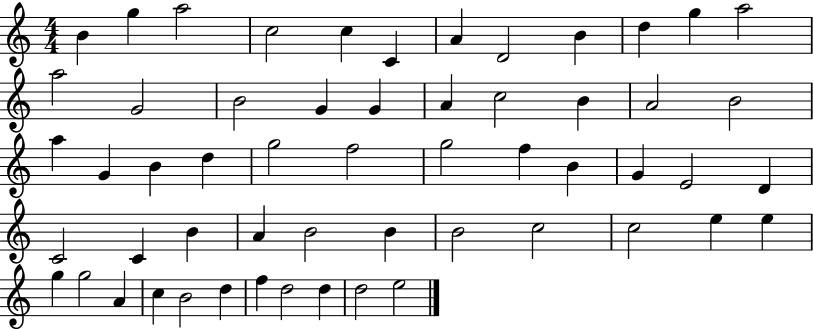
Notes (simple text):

B4/q G5/q A5/h C5/h C5/q C4/q A4/q D4/h B4/q D5/q G5/q A5/h A5/h G4/h B4/h G4/q G4/q A4/q C5/h B4/q A4/h B4/h A5/q G4/q B4/q D5/q G5/h F5/h G5/h F5/q B4/q G4/q E4/h D4/q C4/h C4/q B4/q A4/q B4/h B4/q B4/h C5/h C5/h E5/q E5/q G5/q G5/h A4/q C5/q B4/h D5/q F5/q D5/h D5/q D5/h E5/h